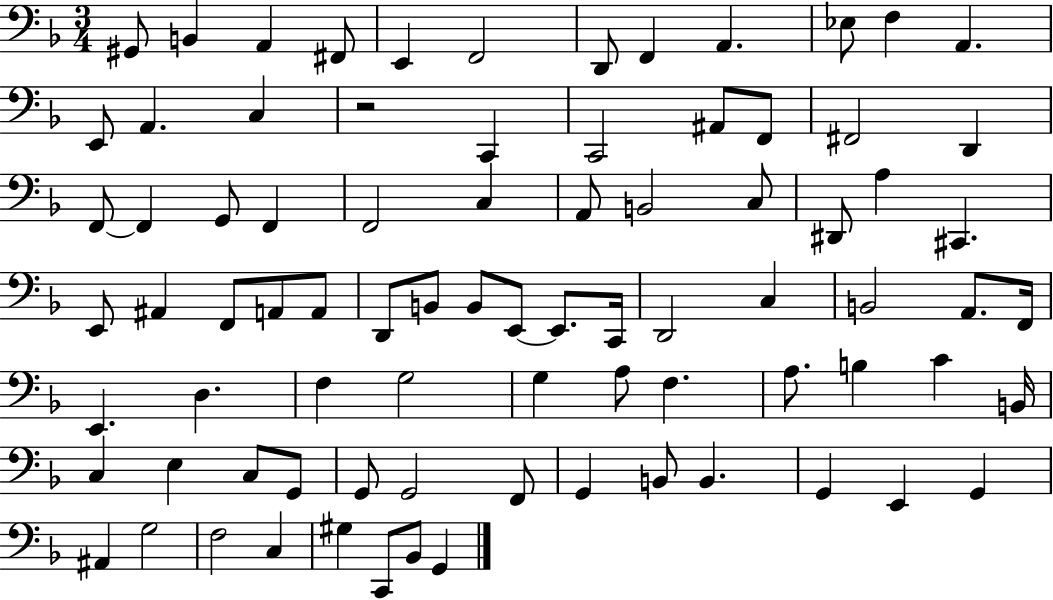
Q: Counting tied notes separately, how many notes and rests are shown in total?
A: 82